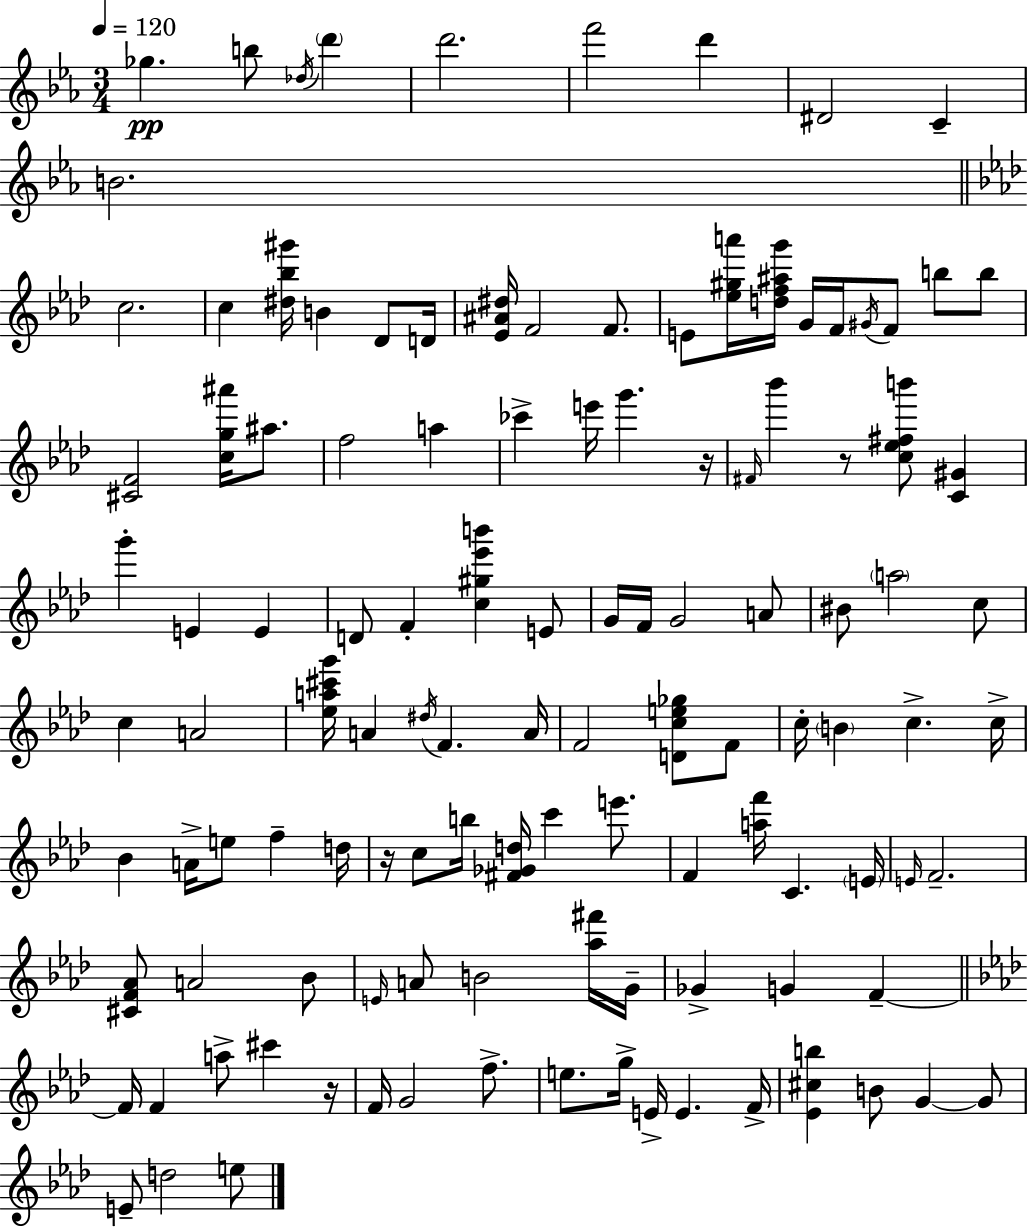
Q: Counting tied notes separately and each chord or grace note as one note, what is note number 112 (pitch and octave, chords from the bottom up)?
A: E4